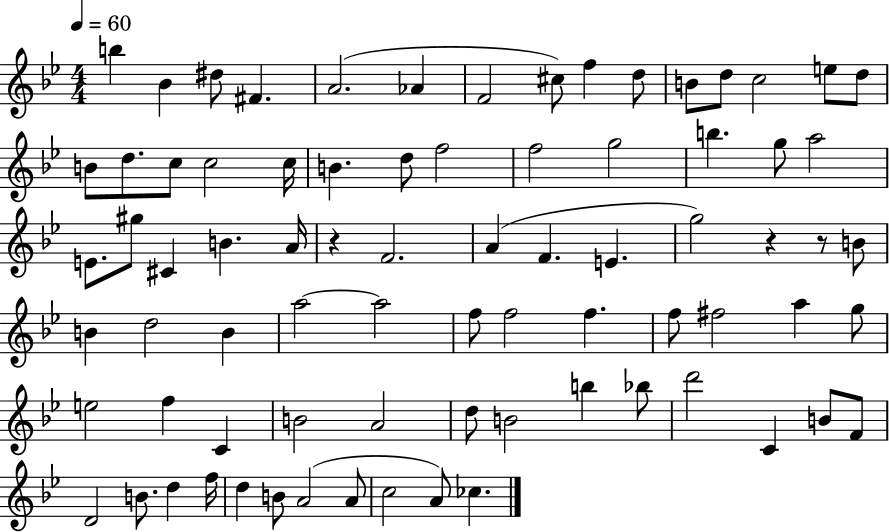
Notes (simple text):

B5/q Bb4/q D#5/e F#4/q. A4/h. Ab4/q F4/h C#5/e F5/q D5/e B4/e D5/e C5/h E5/e D5/e B4/e D5/e. C5/e C5/h C5/s B4/q. D5/e F5/h F5/h G5/h B5/q. G5/e A5/h E4/e. G#5/e C#4/q B4/q. A4/s R/q F4/h. A4/q F4/q. E4/q. G5/h R/q R/e B4/e B4/q D5/h B4/q A5/h A5/h F5/e F5/h F5/q. F5/e F#5/h A5/q G5/e E5/h F5/q C4/q B4/h A4/h D5/e B4/h B5/q Bb5/e D6/h C4/q B4/e F4/e D4/h B4/e. D5/q F5/s D5/q B4/e A4/h A4/e C5/h A4/e Cb5/q.